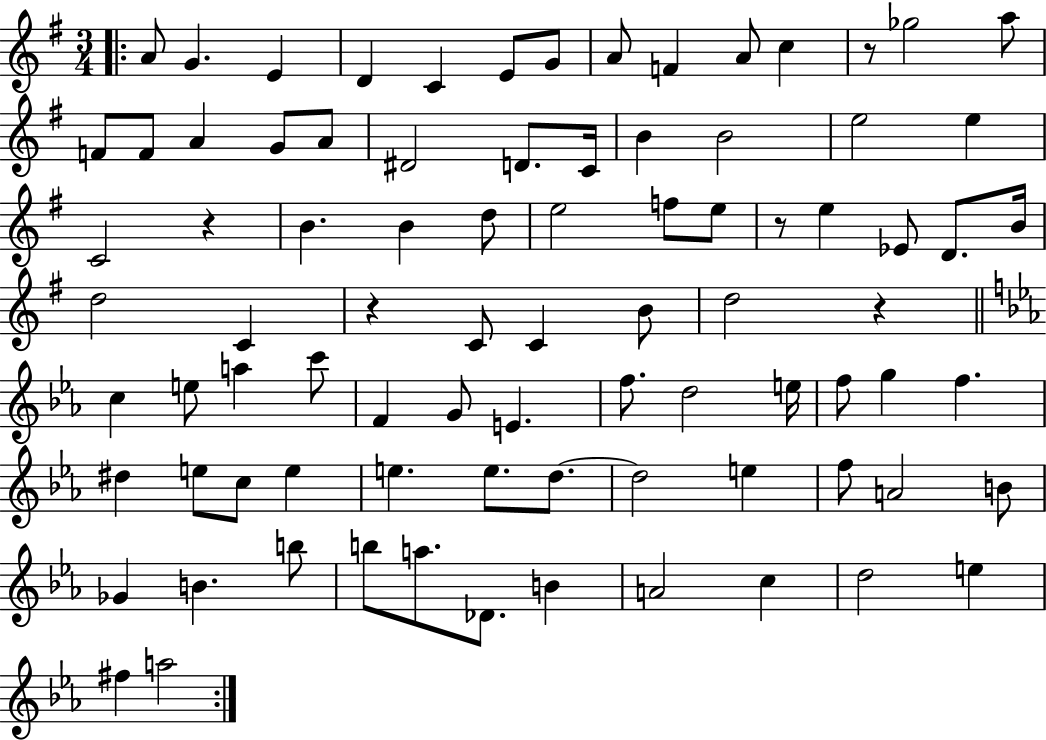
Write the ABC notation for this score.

X:1
T:
M:3/4
L:1/8
K:G
|: A G3 E2 | D2 C2 E G | A =F2 A c2 | z _g4 a |
=F =F A2 G A | ^D4 =D3/2 C/2 | B2 B4 | e4 e2 |
C4 z2 | B3 B2 d | e4 =f e | z e2 _E D3/2 B/2 |
d4 C2 | z2 C C2 B | d4 z2 ||
K:Cm
c2 =e =a2 c' | F2 G =E3 | f3/2 d4 =e/2 | f g2 f3 |
^d2 =e c =e2 | =e3 =e3/2 d3/2- | d4 =e2 | f =A4 =B |
_G2 =B3 =b | =b =a3/2 _D3/2 =B2 | =A4 c2 | d4 =e2 |
^f2 =a4 :|